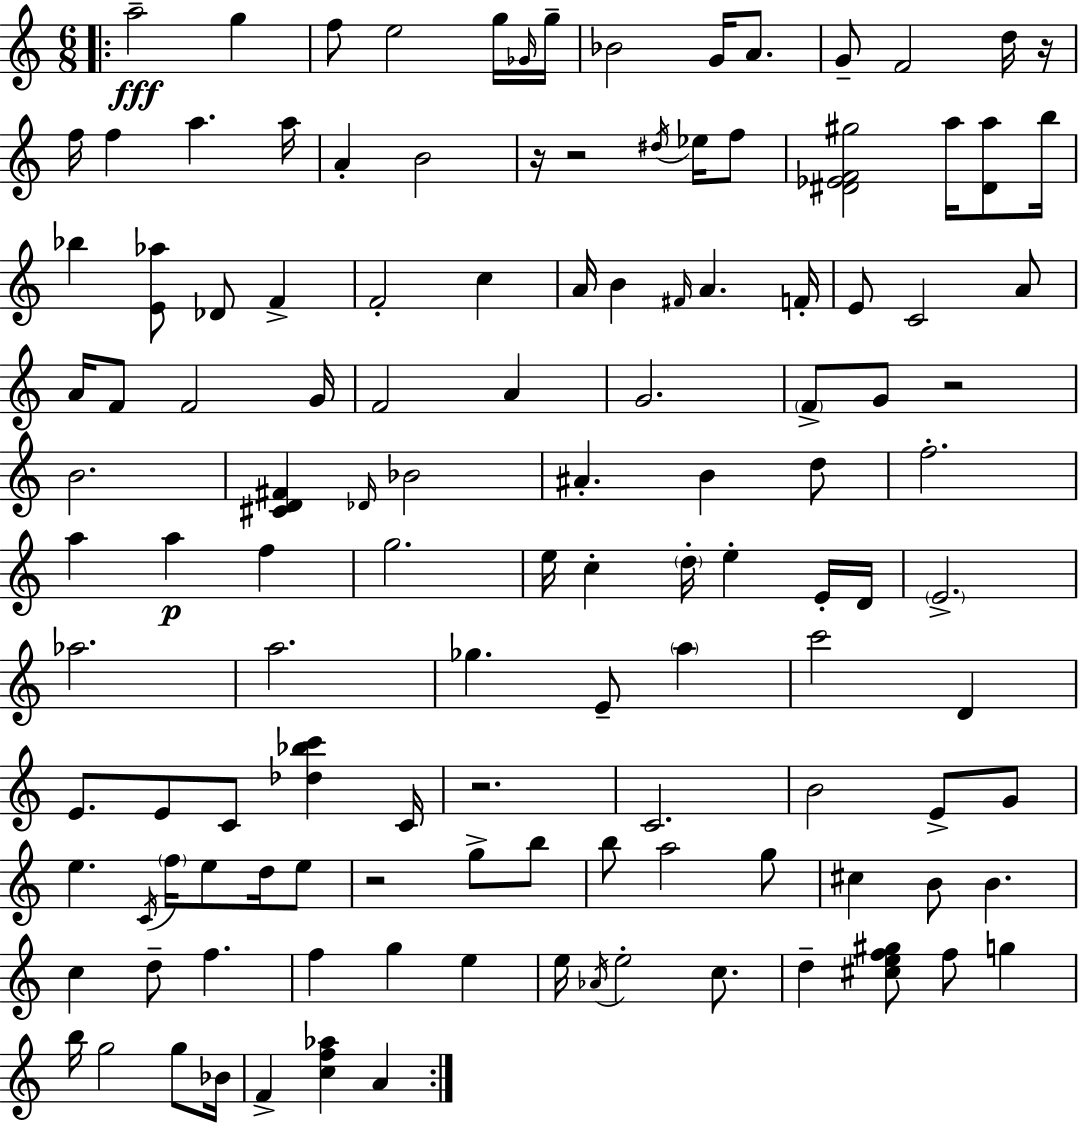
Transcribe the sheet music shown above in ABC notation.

X:1
T:
M:6/8
L:1/8
K:Am
|: !fff!!tenuto!a4 g2 | f e4 g/2 {_G/2} !tenuto!=g/2 | _B4 G/2 A3/2 | !tenuto!G F4 d/2 z/2 |
f/2 f2 a3 a/2 | .A2 B4 | z/2 z4 {/^d/2} _e/2 f | [^D_EF^g]4 a/2 [^Da] b/2 |
_b2 [E_a] _D !accent!F2 | .F4 c2 | A/2 B2 {^F/2} A3 .=F/2 | E C4 A |
A/2 F F4 G/2 | F4 A2 | G6 | !accent!F G z4 |
B6 | [^CD^F]2 {_D/2} _B4 | .^A3 B2 d | .f6 |
a2 !p!a2 f2 | g6 | e/2 .c2 .d/2 .e2 .E/2 D/2 | !accent!E6 |
_a6 | a6 | _g3 !tenuto!E a2 | c'4 D2 |
E3/2 E C [_d_bc']2 C/2 | z6 | C6 | B4 !accent!E G |
e3 {/C/2} f/2 e d/2 e | z4 !accent!g b | b a4 g | ^c2 B B3 |
c2 !tenuto!d f3 | f2 g2 e2 | e/2 {/_A/2} .e4 c3/2 | !tenuto!d2 [^cef^g] f =g2 |
b/2 g4 g _B/2 | !accent!F2 [cf_a]2 =A2 :|